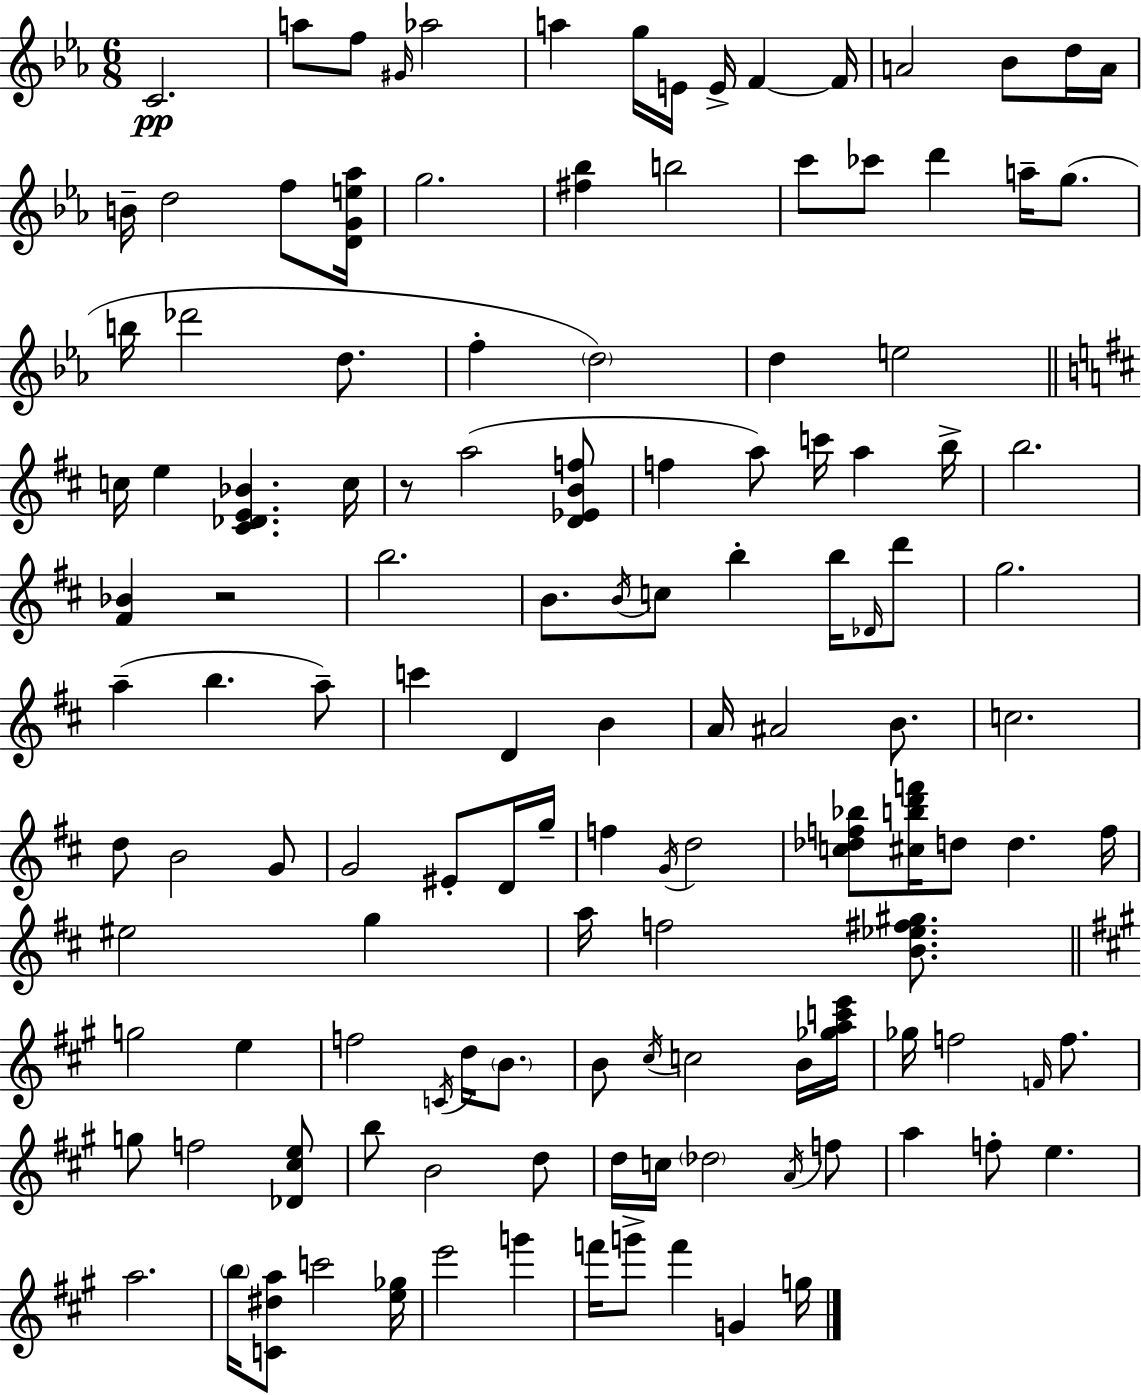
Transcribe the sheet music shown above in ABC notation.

X:1
T:
M:6/8
L:1/8
K:Eb
!pp!C6 | =a f {^G/2} _a4 | =a2 g/2 =E/2 !accent!=E/2 F2- F/2 | =A4 B d/2 =A/2 |
!tenuto!=B/2 d4 f [DG=ea]/2 | g6 | [^fb]2 =b4 | c' _c' d'2 !tenuto!=a/2 (g3/2 |
=b/2 _d'4 =d3/2 | .f2 d4) | d2 =e4 ||
K:Bm
=c/2 e2 [^C_DE_B]3 =c/2 | z (a4 [D_EB=f] | =f2 a) =c'/2 a2 !accent!b/2 | b6 |
[F_B]2 z4 | b6 | B3/2 {/B/2} =c .b2 b/2 {_D/2} =d' | g6 |
(!tenuto!a2 b3 !tenuto!a) | =c'2 D2 B2 | A/2 ^A4 B3/2 | =c6 |
d B4 G | G4 .^E D/2 !tenuto!g/2 | =f2 {/G/2} d4 | [=c_d=f_b] [^c=b=d'=f']/2 =d =d3 =f/2 |
^e4 g2 | a/2 =f4 [B_e^f^g]3/2 ||
K:A
=g4 e2 | =f4 {/=C/2} d/2 B3/2 | B {/c/2} =c4 B/2 [_ga=c'e']/2 | _g/2 =f4 {=F/2} =f3/2 |
=g =f4 [_Dce] | b B4 d | d/2 =c/2 _d4 {/A/2} =f | a2 .=f e3 |
a6 | b/2 [=C^da] =c'4 [e_g]/2 | e'4 =g'2 | =f'/2 !accent!=g' =f'2 =G2 =g/2 |]